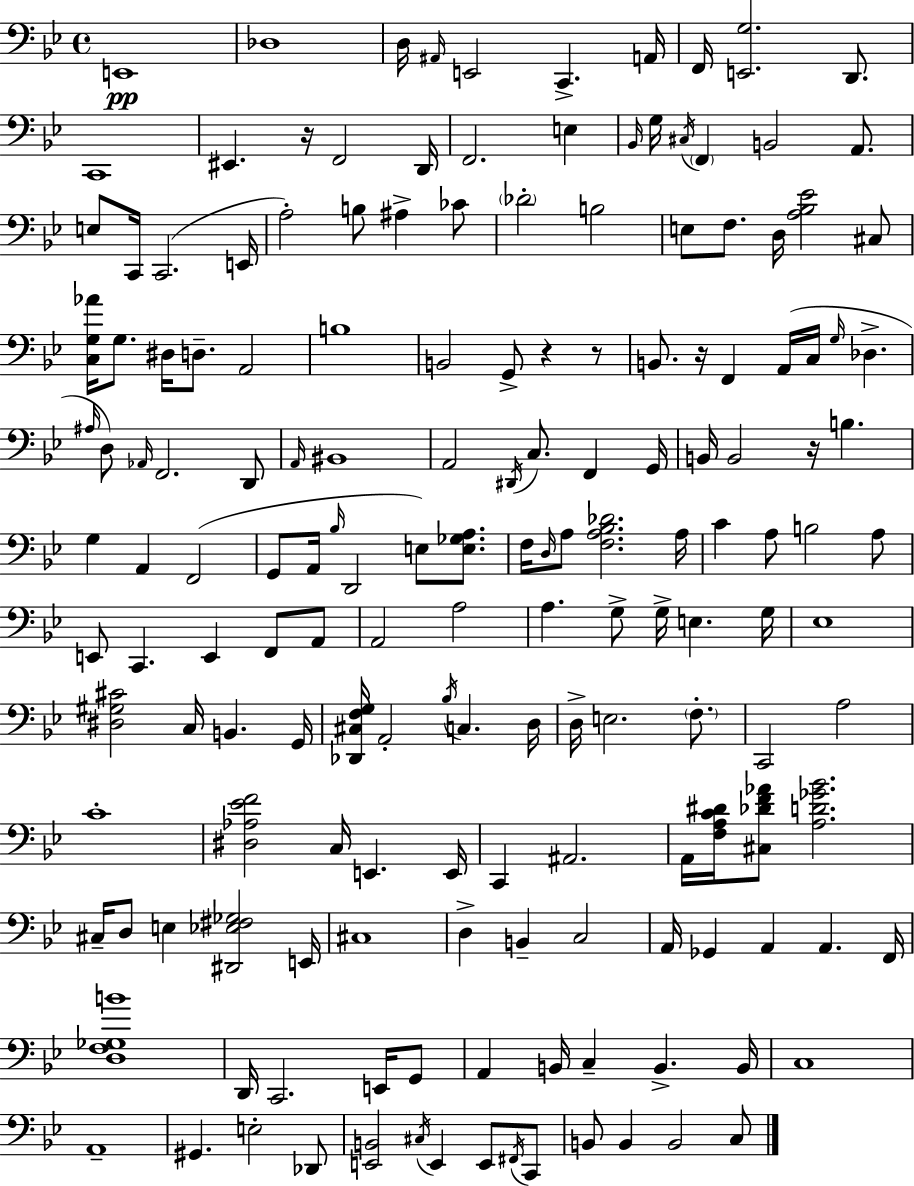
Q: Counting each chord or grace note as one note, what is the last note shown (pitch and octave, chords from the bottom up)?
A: C3